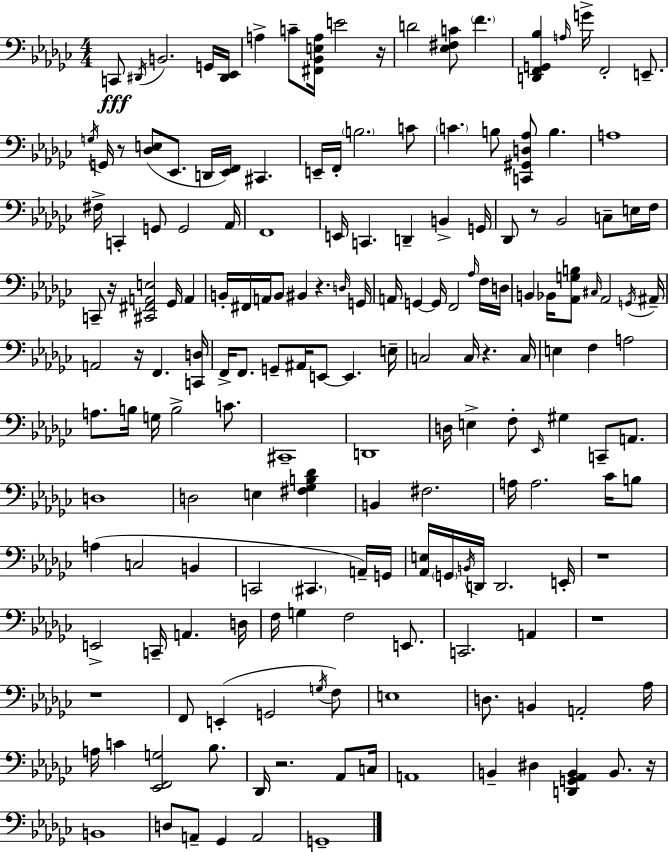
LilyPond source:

{
  \clef bass
  \numericTimeSignature
  \time 4/4
  \key ees \minor
  c,8\fff \acciaccatura { dis,16 } b,2. g,16 <dis, ees,>16 | a4-> c'8-- <fis, bes, e a>16 e'2 r16 | d'2 <ees fis c'>8 \parenthesize f'4. | <d, f, g, bes>4 \grace { a16 } g'16-> f,2-. e,8.-- | \break \acciaccatura { g16 } g,16 r8 <des e>8( ees,8. d,16 <ees, f,>16) cis,4. | e,16-- f,16-. \parenthesize b2. c'8 | \parenthesize c'4. b8 <c, gis, d aes>8 b4. | a1 | \break fis16-> c,4-. g,8 g,2 aes,16 | f,1 | e,16 c,4. d,4-- b,4-> g,16 | des,8 r8 bes,2 c8-- e16 f16 | \break c,8-- r16 <cis, fis, a, e>2 ges,16 a,4 | b,16-. fis,16 a,16 b,8 bis,4 r4. \grace { d16 } g,16 | a,16 g,4~ g,16 f,2 \grace { aes16 } f16 d16 | b,4 bes,16 <aes, g b>8 \grace { cis16 } aes,2 \acciaccatura { g,16 } ais,16-- | \break a,2 r16 f,4. <c, d>16 | f,16-> f,8. g,8-- ais,16 e,8~ e,4. e16-- | c2 c16 r4. c16 | e4 f4 a2 | \break a8. b16 g16 b2-> c'8. | cis,1-- | d,1 | d16 e4-> f8-. \grace { ees,16 } gis4 c,8-- a,8. | \break d1 | d2 e4 <fis ges b des'>4 | b,4 fis2. | a16 a2. ces'16 b8 | \break a4( c2 b,4 | c,2 \parenthesize cis,4. a,16--) g,16 | <aes, e>16 \parenthesize g,16 \acciaccatura { b,16 } d,16 d,2. e,16-. | r1 | \break e,2-> c,16-- a,4. d16 | f16 g4 f2 e,8. | c,2. a,4 | r1 | \break r1 | f,8 e,4-.( g,2 \acciaccatura { g16 }) f8 | e1 | d8. b,4 a,2-. aes16 | \break a16 c'4 <ees, f, g>2 bes8. | des,16 r2. aes,8 c16 | a,1 | b,4-- dis4 <d, g, aes, b,>4 b,8. r16 | \break b,1 | d8 a,8-- ges,4 a,2 | g,1-- | \bar "|."
}